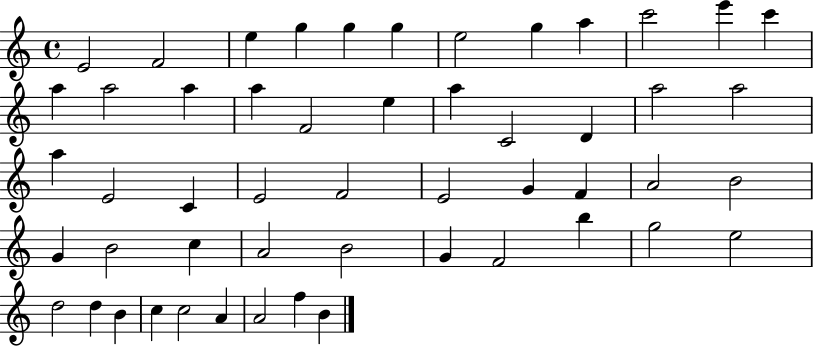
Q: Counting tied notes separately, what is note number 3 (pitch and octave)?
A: E5